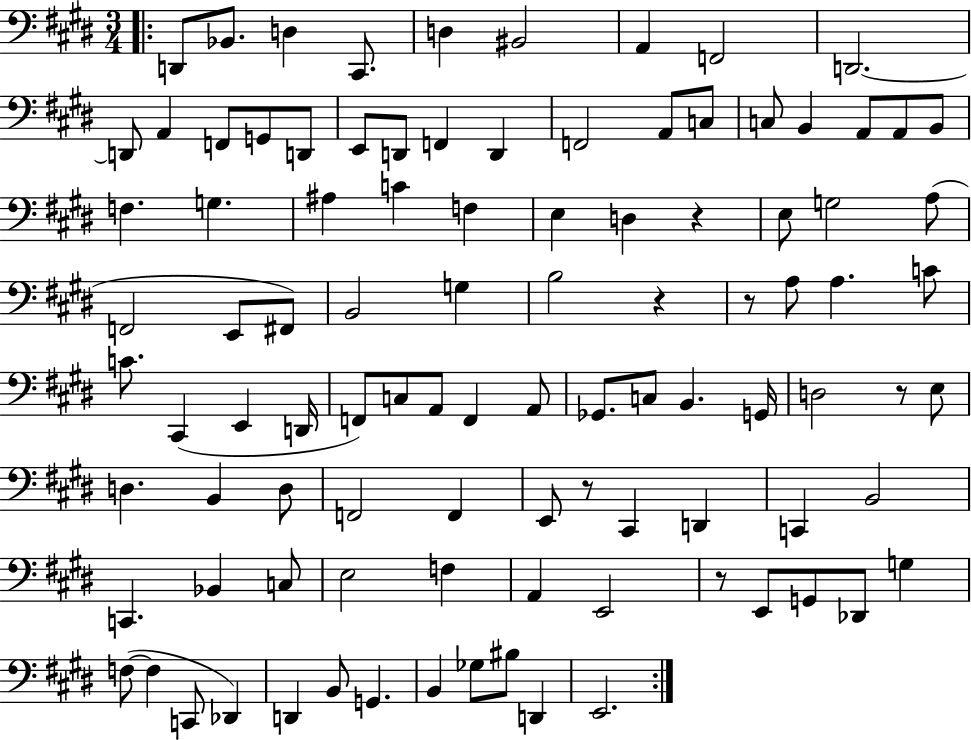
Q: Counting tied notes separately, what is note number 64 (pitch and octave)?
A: F2